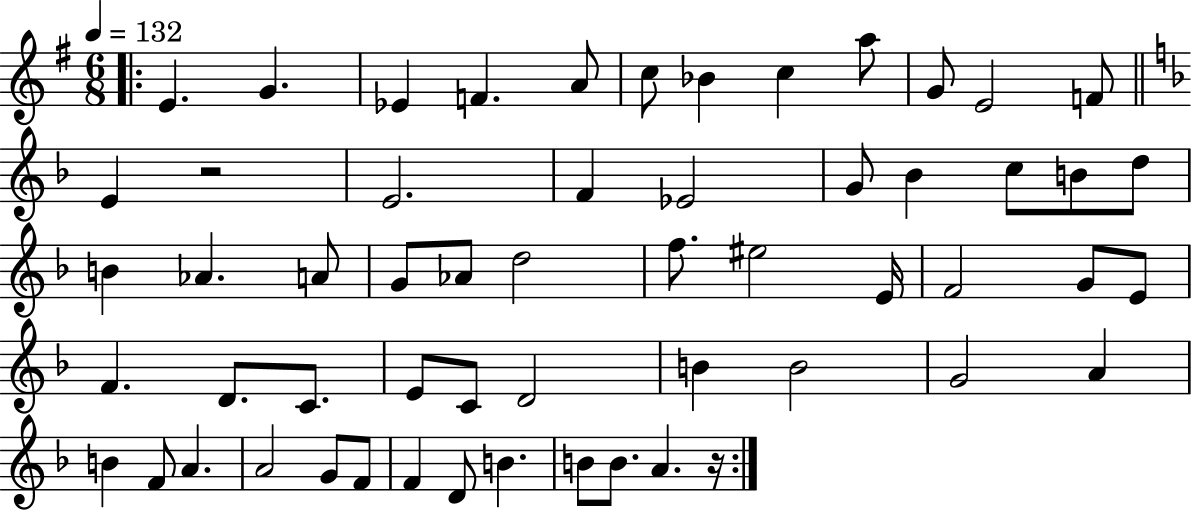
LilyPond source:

{
  \clef treble
  \numericTimeSignature
  \time 6/8
  \key g \major
  \tempo 4 = 132
  \repeat volta 2 { \bar ".|:" e'4. g'4. | ees'4 f'4. a'8 | c''8 bes'4 c''4 a''8 | g'8 e'2 f'8 | \break \bar "||" \break \key d \minor e'4 r2 | e'2. | f'4 ees'2 | g'8 bes'4 c''8 b'8 d''8 | \break b'4 aes'4. a'8 | g'8 aes'8 d''2 | f''8. eis''2 e'16 | f'2 g'8 e'8 | \break f'4. d'8. c'8. | e'8 c'8 d'2 | b'4 b'2 | g'2 a'4 | \break b'4 f'8 a'4. | a'2 g'8 f'8 | f'4 d'8 b'4. | b'8 b'8. a'4. r16 | \break }
}